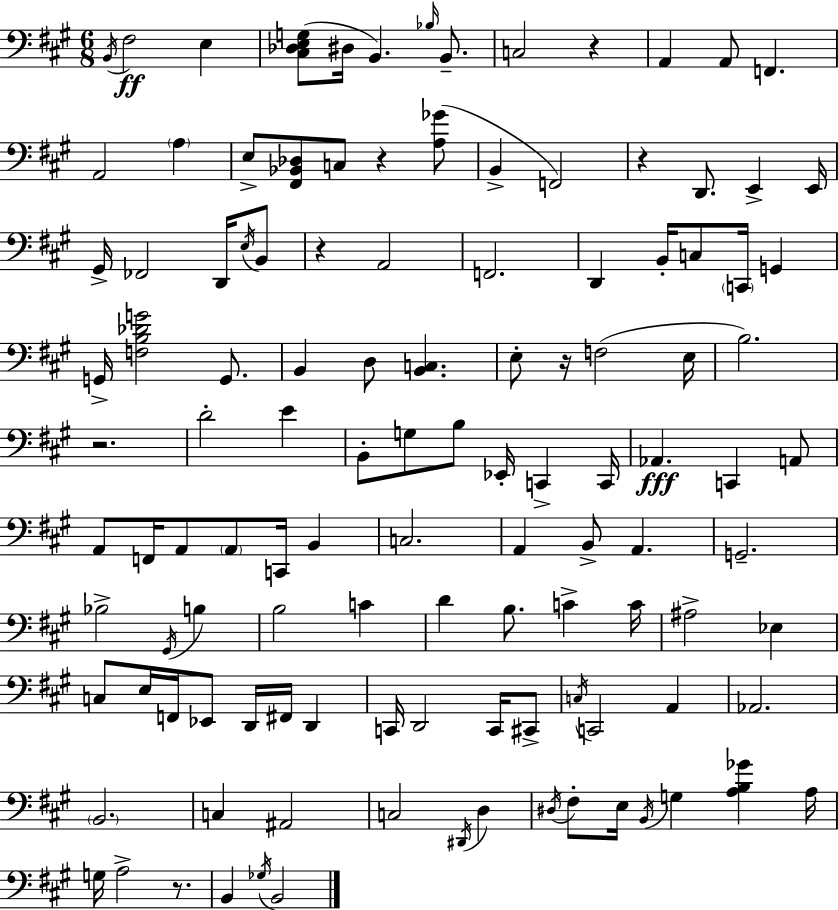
X:1
T:
M:6/8
L:1/8
K:A clef=bass
{/B,,/2} !ff!F,4 E,2 | ([C,_D,E,=G,] ^D,/2 B,,3) {_B,/2} !tenuto!=B,,3/2 | =C,4 z2 | A,,2 A,, =F,,3 |
A,,4 A,2 | !accent!E, [F,,_B,,_D,] =C, z2 ([A,_G] | !accent!B,,2 =F,,4) | z2 D,,3/2 !accent!E,,2 E,,/2 |
!accent!G,,/2 _F,,4 D,,/2 {/E,/2} B,, | z2 A,,4 | =F,,6 | D,,2 .B,,/2 =C, =C,,/2 =G,,2 |
!accent!=G,,/2 [=F,B,_D=G]4 =G,,3/2 | B,,2 D, [B,,=C,]3 | .E, z/2 (=F,4 E,/2 | B,6) |
z6 | .D4 E2 | .B,, =G, B, ._E,,/2 !accent!=C,,2 =C,,/2 | !fff!_A,,3 =C,,2 =A,, |
A,, =F,,/2 A,, A,, =C,,/2 B,,2 | =C,6 | A,,2 !accent!B,, A,,3 | !tenuto!=G,,6 |
!accent!_B,4 {/G,,/2} =B,2 | B,4 =C2 | D2 B,3/2 !accent!=C2 =C/2 | !accent!^A,4 _E,2 |
=C, E,/2 =F,,/2 _E,, D,,/2 ^F,,/2 D,,2 | =C,,/2 D,,4 =C,,/2 !accent!^C,, | {/=C,/2} =C,,4 A,,2 | _A,,6 |
B,,6 | =C,2 ^A,,4 | =C,4 {/^D,,/2} =D,2 | {/^D,/2} .F, E,/2 {/B,,/2} =G,2 [A,B,_G]2 A,/2 |
=G,/2 !accent!A,4 z3/2 | B,,2 {/_G,/2} B,,4 |]